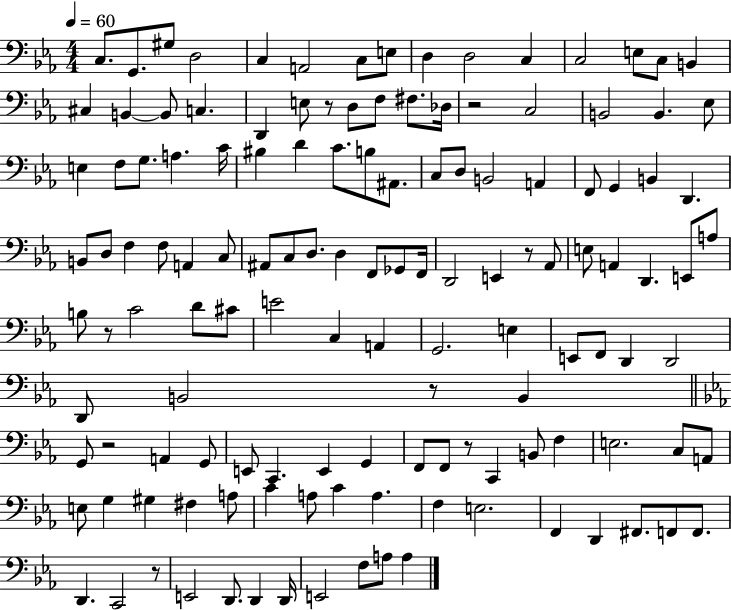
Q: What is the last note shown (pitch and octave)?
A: A3